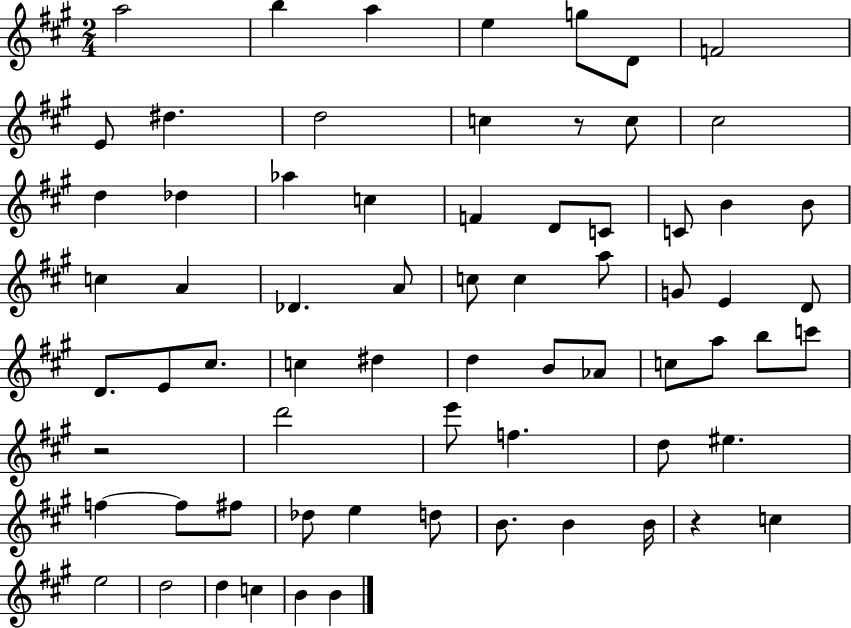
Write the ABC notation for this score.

X:1
T:
M:2/4
L:1/8
K:A
a4 | b2 a2 | e2 =g D | =F4 |
E ^d3 | d4 | =c2 z =c | c4 |
d2 _d2 | _a2 =c2 | =F2 D =C | =C B2 B |
=c2 A2 | _D3 A | =c =c2 a | =G E2 D |
D3/2 E c3/2 | =c2 ^d2 | d2 B _A | =c a b =c' |
z4 | d'4 | e' =f3 | d ^e3 |
=f2- =f ^f | _d e2 =d | B3/2 B2 B/2 | z2 =c2 |
e4 | d4 | d2 =c2 | B2 B2 |]